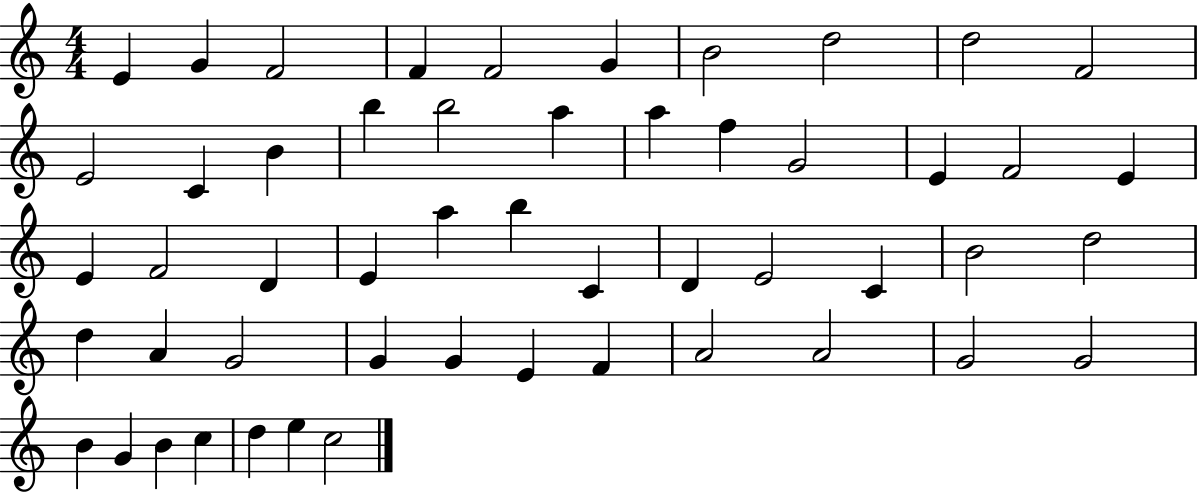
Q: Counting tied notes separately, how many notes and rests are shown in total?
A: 52